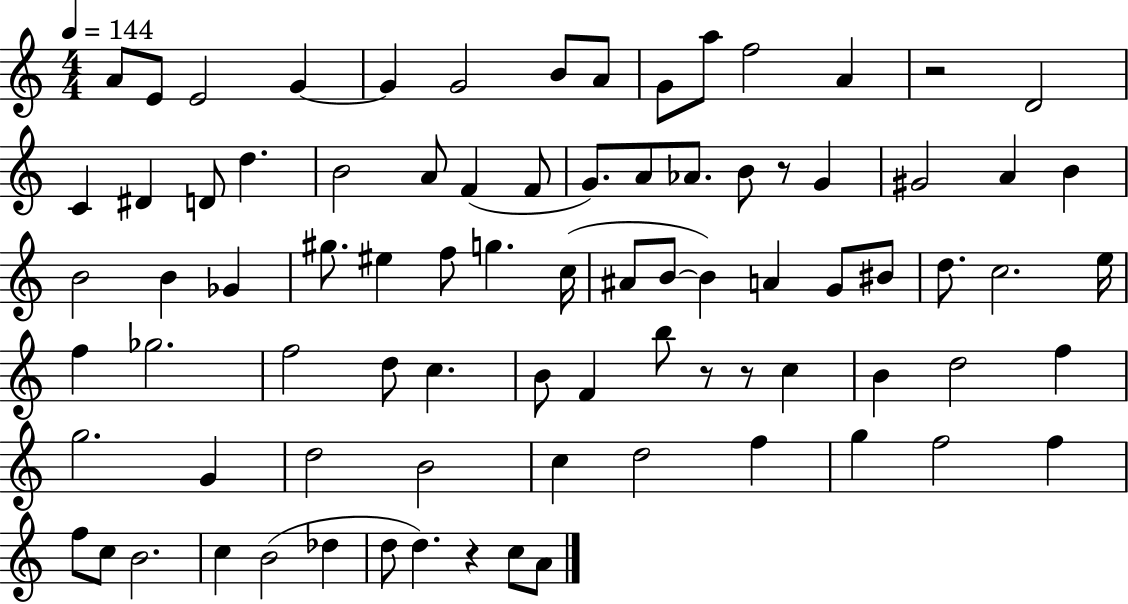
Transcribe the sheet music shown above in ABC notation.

X:1
T:
M:4/4
L:1/8
Q:1/4=144
K:C
A E E4 G2- | G2 G4 B A | G a f4 A2 | z4 D4 |
C2 ^D2 =D =d3 | B4 A (F2 F | G3/2) A _A3/2 B z G2 | ^G4 A2 B2 |
B4 B2 _G2 | ^g3/2 ^e2 f =g3 (c/2 | ^A B- B2) =A2 G ^B | d3/2 c6 e/2 |
f2 _g6 | f4 d c3 | B F2 b z z c2 | B2 d4 f2 |
g6 G2 | d4 B4 | c2 d4 f2 | g2 f4 f2 |
f c B6 | c2 (B4 _d2 | d d3) z2 c A |]